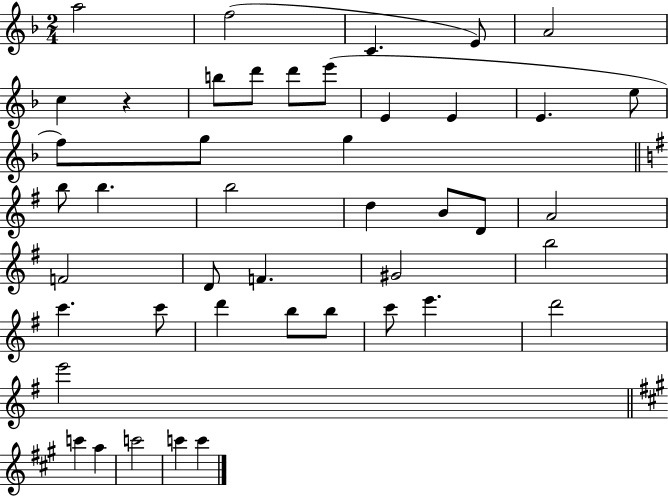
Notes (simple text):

A5/h F5/h C4/q. E4/e A4/h C5/q R/q B5/e D6/e D6/e E6/e E4/q E4/q E4/q. E5/e F5/e G5/e G5/q B5/e B5/q. B5/h D5/q B4/e D4/e A4/h F4/h D4/e F4/q. G#4/h B5/h C6/q. C6/e D6/q B5/e B5/e C6/e E6/q. D6/h E6/h C6/q A5/q C6/h C6/q C6/q